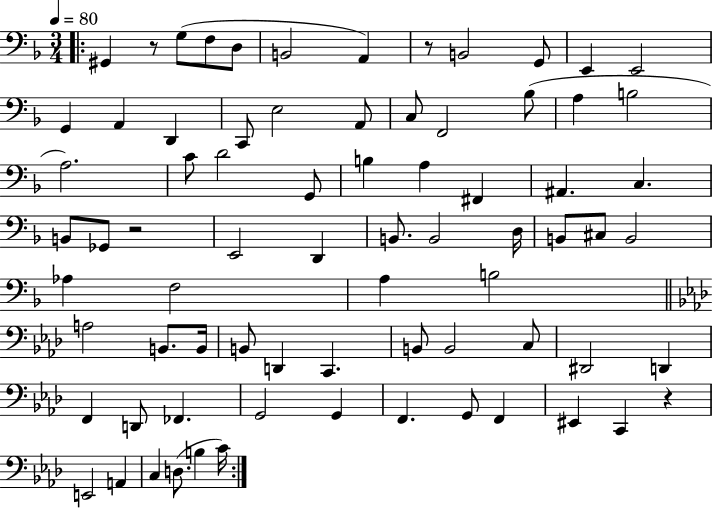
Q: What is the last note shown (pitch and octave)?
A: C4